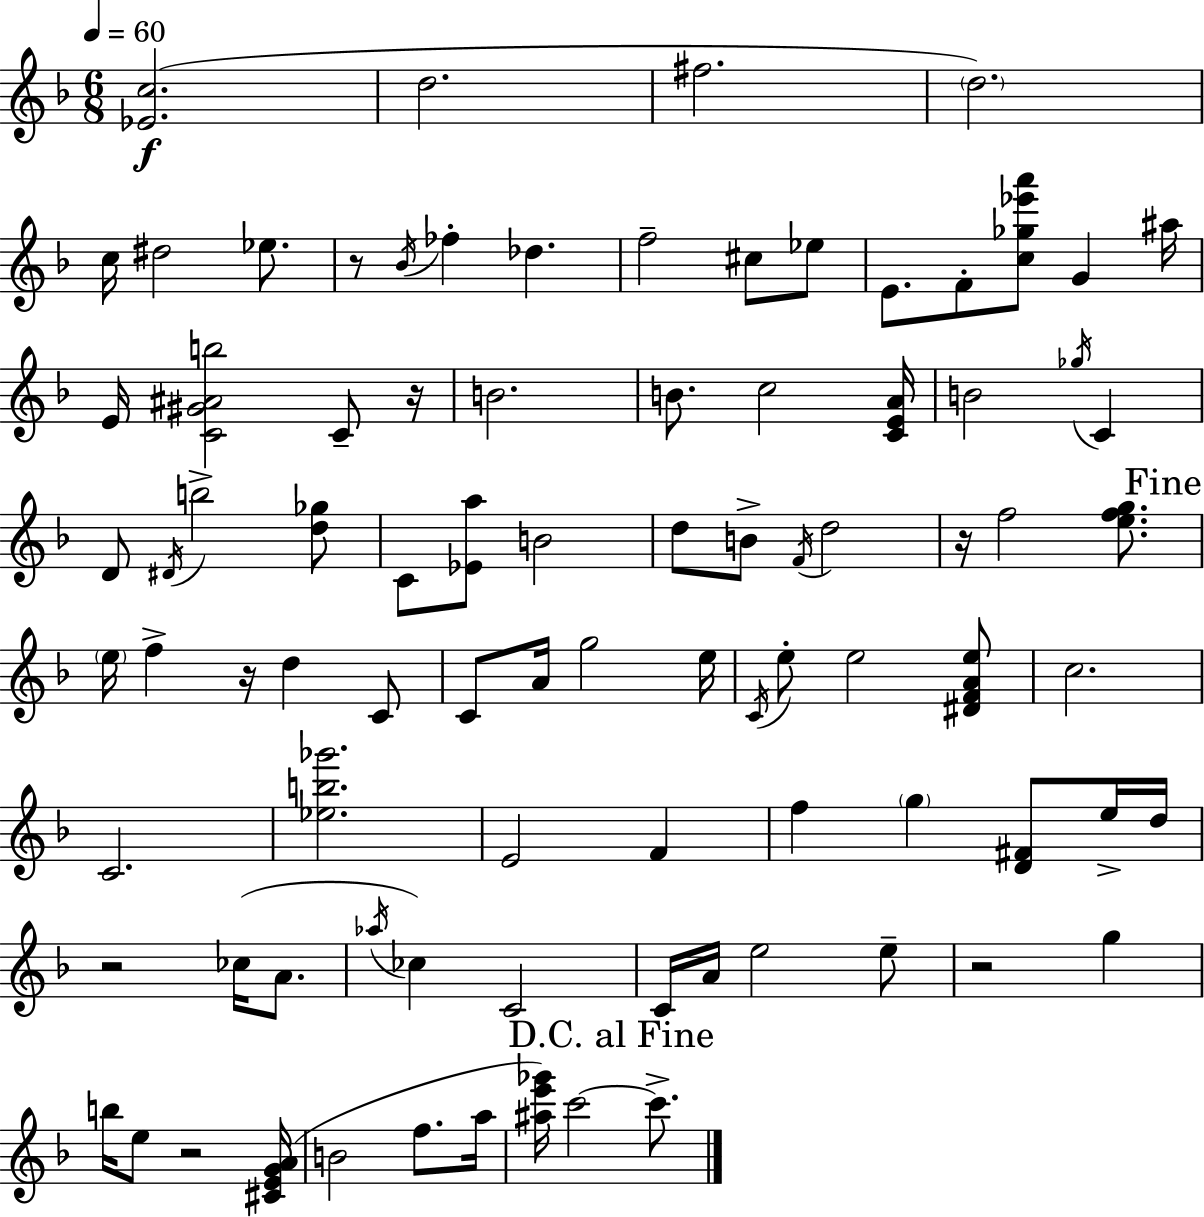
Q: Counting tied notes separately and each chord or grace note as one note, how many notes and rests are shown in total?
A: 89